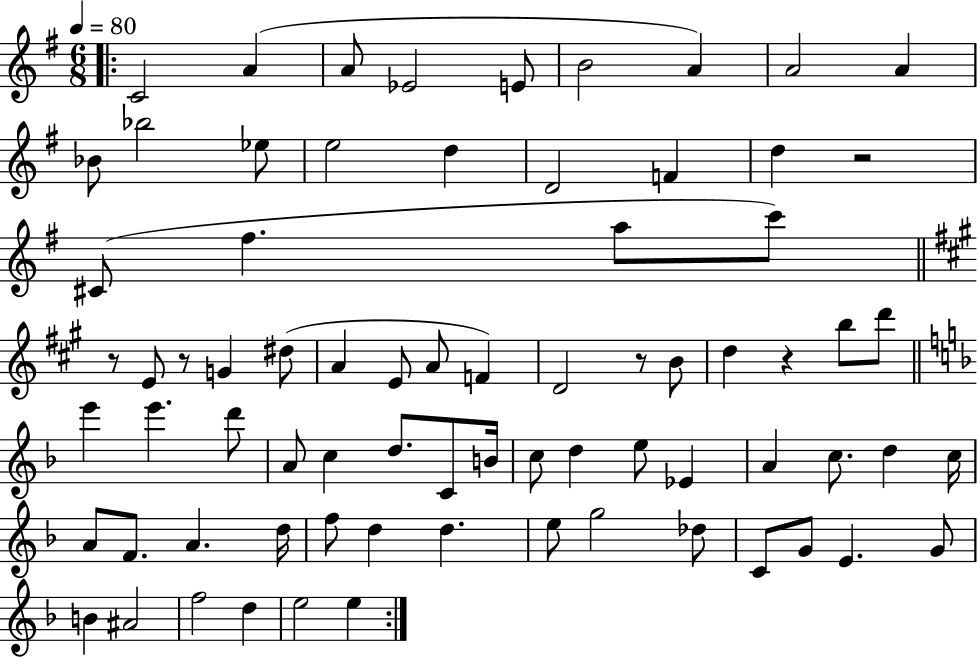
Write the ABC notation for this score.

X:1
T:
M:6/8
L:1/8
Q:1/4=80
K:G
|: C4 (A2 | A _E4 =E | B4 A2) | A4 A2 |
_B _b4 _e | e4 d2 | D4 =F2 | d2 z4 |
(^C f3 a =c') ||
K:A
z E z =G2 (^d | A2 E A =F2) | D4 z B | d2 z2 b d' ||
K:F
e'2 e'3 d' | A c2 d3/2 C =B/2 | c d2 e _E2 | A2 c3/2 d2 c/2 |
A F3/2 A3 d/2 | f d2 d3 | e g4 _d | C G E3 G |
=B2 ^A4 | f4 d2 | e4 e2 :|